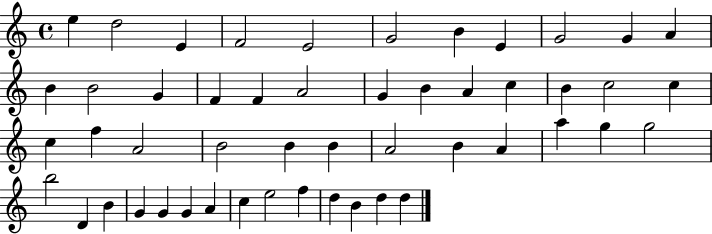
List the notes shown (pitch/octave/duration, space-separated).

E5/q D5/h E4/q F4/h E4/h G4/h B4/q E4/q G4/h G4/q A4/q B4/q B4/h G4/q F4/q F4/q A4/h G4/q B4/q A4/q C5/q B4/q C5/h C5/q C5/q F5/q A4/h B4/h B4/q B4/q A4/h B4/q A4/q A5/q G5/q G5/h B5/h D4/q B4/q G4/q G4/q G4/q A4/q C5/q E5/h F5/q D5/q B4/q D5/q D5/q